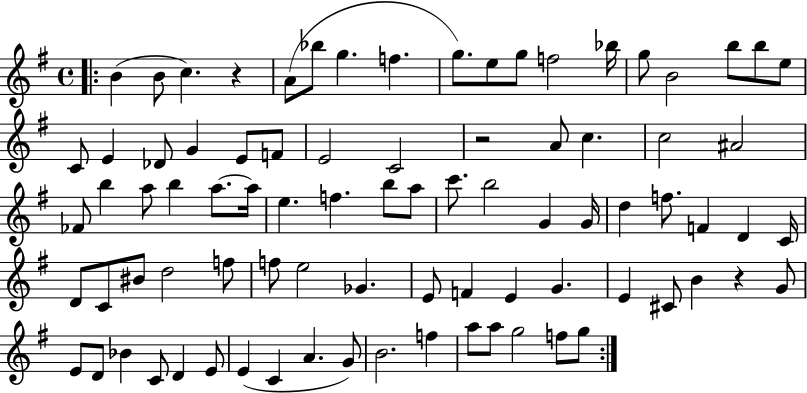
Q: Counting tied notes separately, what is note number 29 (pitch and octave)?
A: A#4